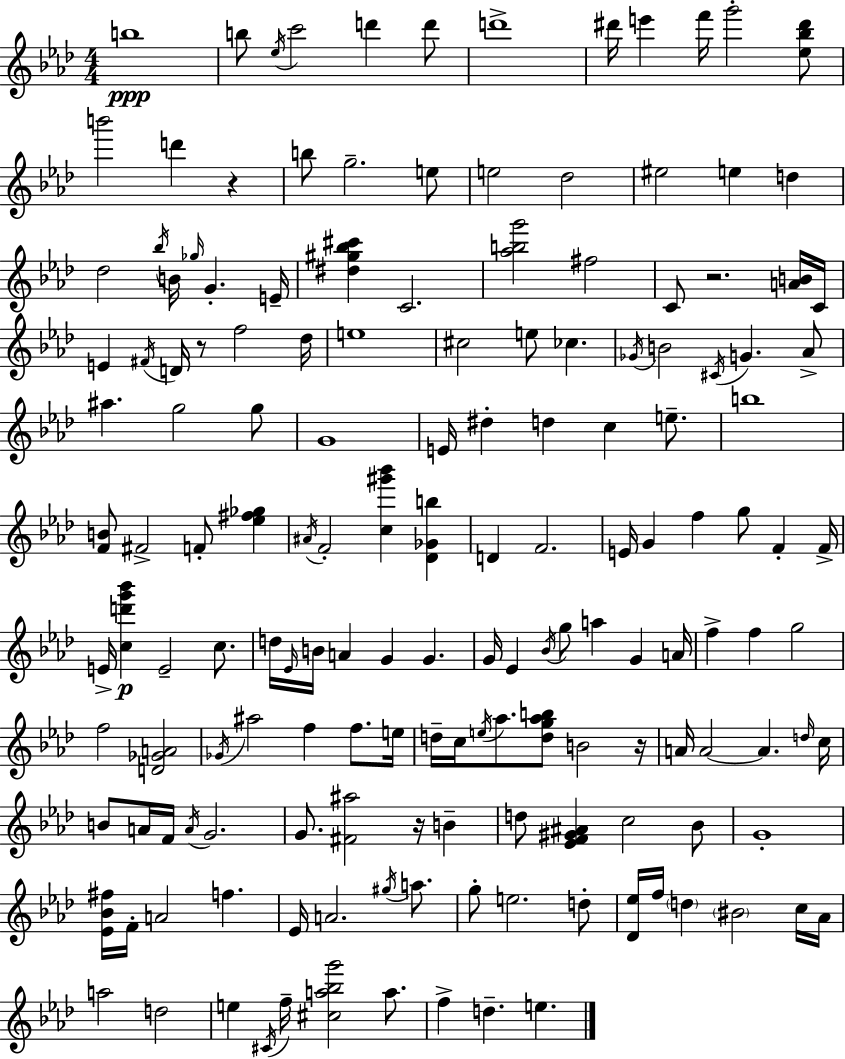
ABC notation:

X:1
T:
M:4/4
L:1/8
K:Ab
!ppp!=b8 | =b {/e/2} c'4 =d'2 =d' | !accent!=d'8 | ^d'/2 =e'2 f'/2 .g'4 [_eb^d'] |
=b'4 =d'2 z2 | =b !tenuto!g6 =e | =e4 d4 | ^e4 =e2 =d2 |
d4 {/b/2} =B/2 {_g/2} .=G3 !tenuto!=E/2 | [^d^gb^c']2 =C6 | [a=bg']4 ^f4 | C z6 [=A=B]/2 C/2 |
=E2 {/^F/2} =D/2 z =f4 _d/2 | =e8 | ^c4 =e _c3 | {/_G/2} =B4 {/^C/2} =G3 !accent!A |
^a3 g4 g | G8 | =E/2 .^d2 =d2 c2 !tenuto!=e3/2 | =b8 |
[F=B] !accent!^F4 .=F [e^f_g]2 | {/^A/2} .F4 [c^g'b']2 [D_G=b]2 | =D2 F6 | =E/2 G2 f2 g .F2 !accent!F/2 |
!accent!=E/2 !p![c=d'g'b']2 !tenuto!=E4 c3/2 | =d/2 {E/2} =B/2 =A2 G2 G3 | G/2 E2 {/B/2} g =a2 G2 =A/2 | !accent!f2 f2 g4 |
f4 [=D_G=A]4 | {/_G/2} ^a4 f2 f3/2 =e/2 | !tenuto!=d/2 c/2 {/=e/2} a3/2 [=dga=b] =B4 z/2 | =A/2 =A4- =A3 {=d/2} c/2 |
=B =A/2 F/2 {/=A/2} G6 | G3/2 [^F^a]4 z/2 !tenuto!=B2 | =d [EF^G^A]2 c4 B | .G8 |
[EB^f]/2 .=F/2 =A4 =f3 | E/2 =A6 {/^g/2} =a3/2 | .g =e6 .=d | [De]/2 f/2 =d2 ^B4 c/2 A/2 |
=a4 =d4 | =e2 {/^C/2} !tenuto!f/2 [^c=abg']4 =a3/2 | !accent!f2 !tenuto!=d3 =e3 |]